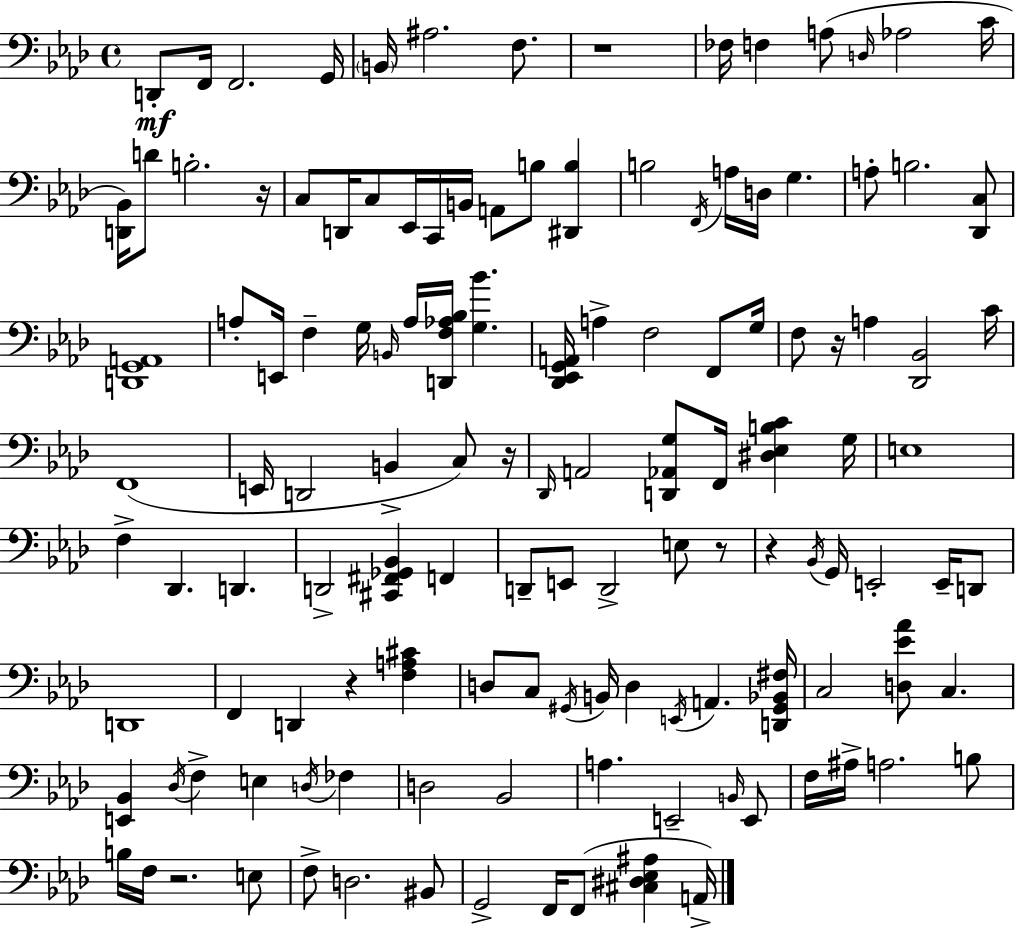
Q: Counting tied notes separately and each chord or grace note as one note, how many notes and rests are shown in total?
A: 128